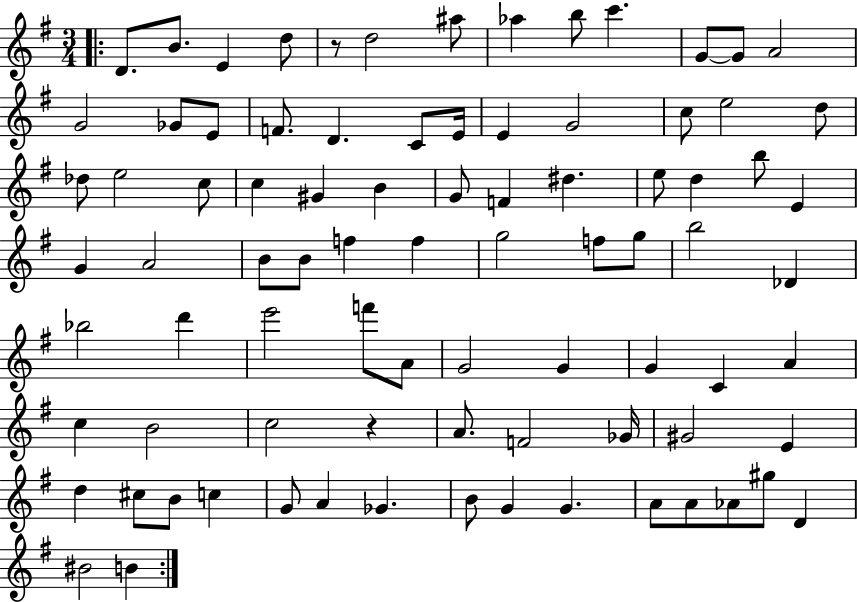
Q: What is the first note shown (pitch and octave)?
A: D4